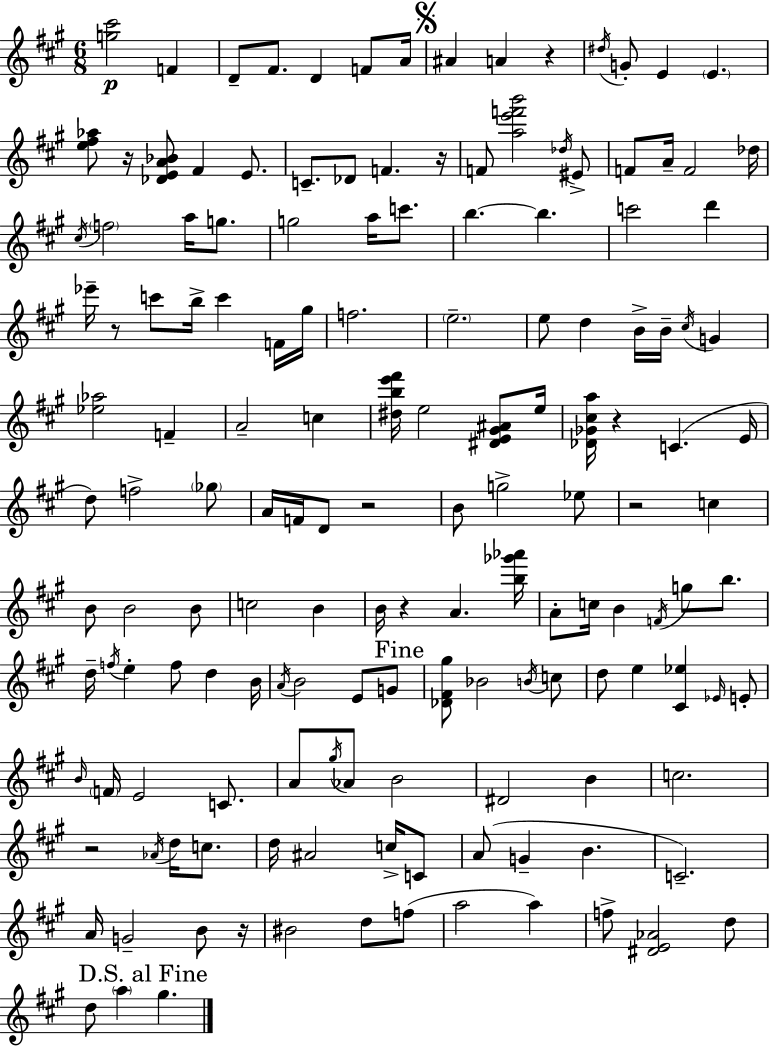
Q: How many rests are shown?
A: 10